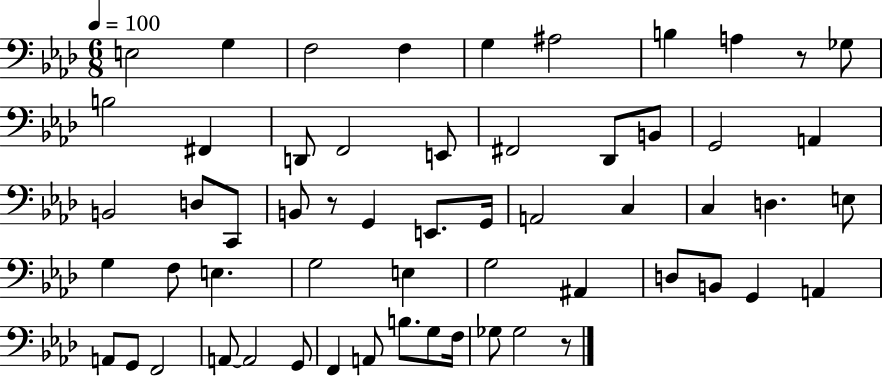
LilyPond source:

{
  \clef bass
  \numericTimeSignature
  \time 6/8
  \key aes \major
  \tempo 4 = 100
  e2 g4 | f2 f4 | g4 ais2 | b4 a4 r8 ges8 | \break b2 fis,4 | d,8 f,2 e,8 | fis,2 des,8 b,8 | g,2 a,4 | \break b,2 d8 c,8 | b,8 r8 g,4 e,8. g,16 | a,2 c4 | c4 d4. e8 | \break g4 f8 e4. | g2 e4 | g2 ais,4 | d8 b,8 g,4 a,4 | \break a,8 g,8 f,2 | a,8~ a,2 g,8 | f,4 a,8 b8. g8 f16 | ges8 ges2 r8 | \break \bar "|."
}